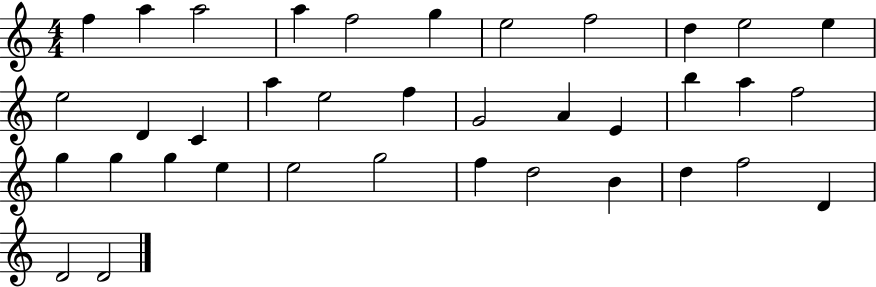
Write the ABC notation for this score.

X:1
T:
M:4/4
L:1/8
K:C
f2 a2 a4 | a2 f4 g2 | e4 f4 | d2 e4 e2 |
e4 D2 C2 | a2 e4 f2 | G4 A2 E2 | b2 a2 f4 |
g2 g2 g2 e2 | e4 g4 | f2 d4 B2 | d2 f4 D2 |
D4 D4 |]